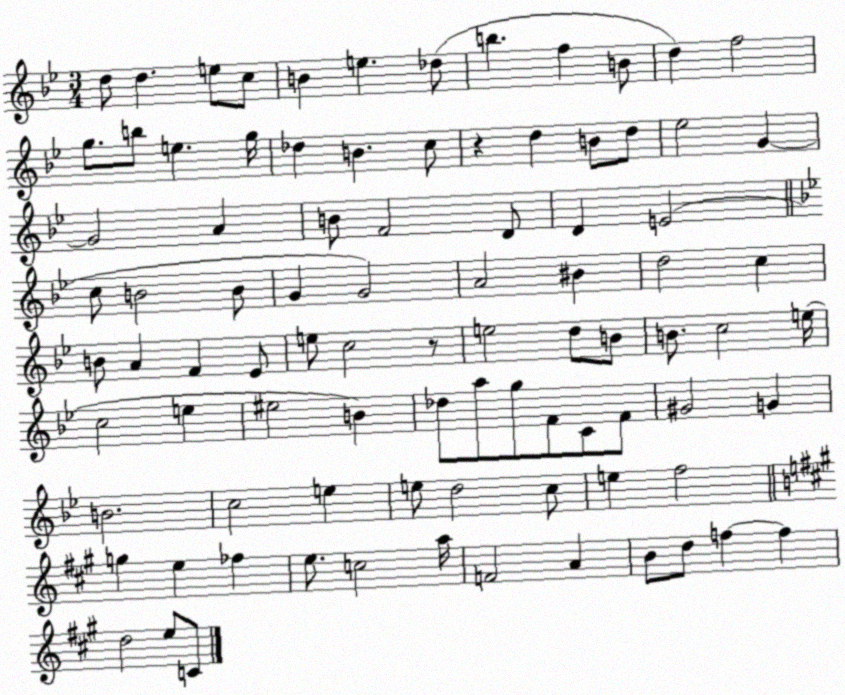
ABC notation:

X:1
T:
M:3/4
L:1/8
K:Bb
d d3 =e c | =B2 =e3 (_d | =b3 f2 =B | d2) f4 |
g3/2 =b =e3 g/2 | _d2 =B3 c | z2 d2 =B d | e4 G2- |
G4 A2 | =B F4 D | D2 (=E4 ||
K:Bb
c =B4 =B | G2 G4) | A4 ^B2 | d4 c2 |
=B A2 F2 E | =e c4 z | =e4 d =B | =B3/2 c4 (=e/2 |
c4 =e2 | ^e4 =B2) | _d a g F C F | ^G4 =G2 |
=B6 | c4 =e2 | =e d4 c | =e2 f4 ||
K:A
=g2 e2 _f2 | e3/2 =c4 a/2 | =F4 A2 | B d =f2- =f2 |
d4 e =C |]